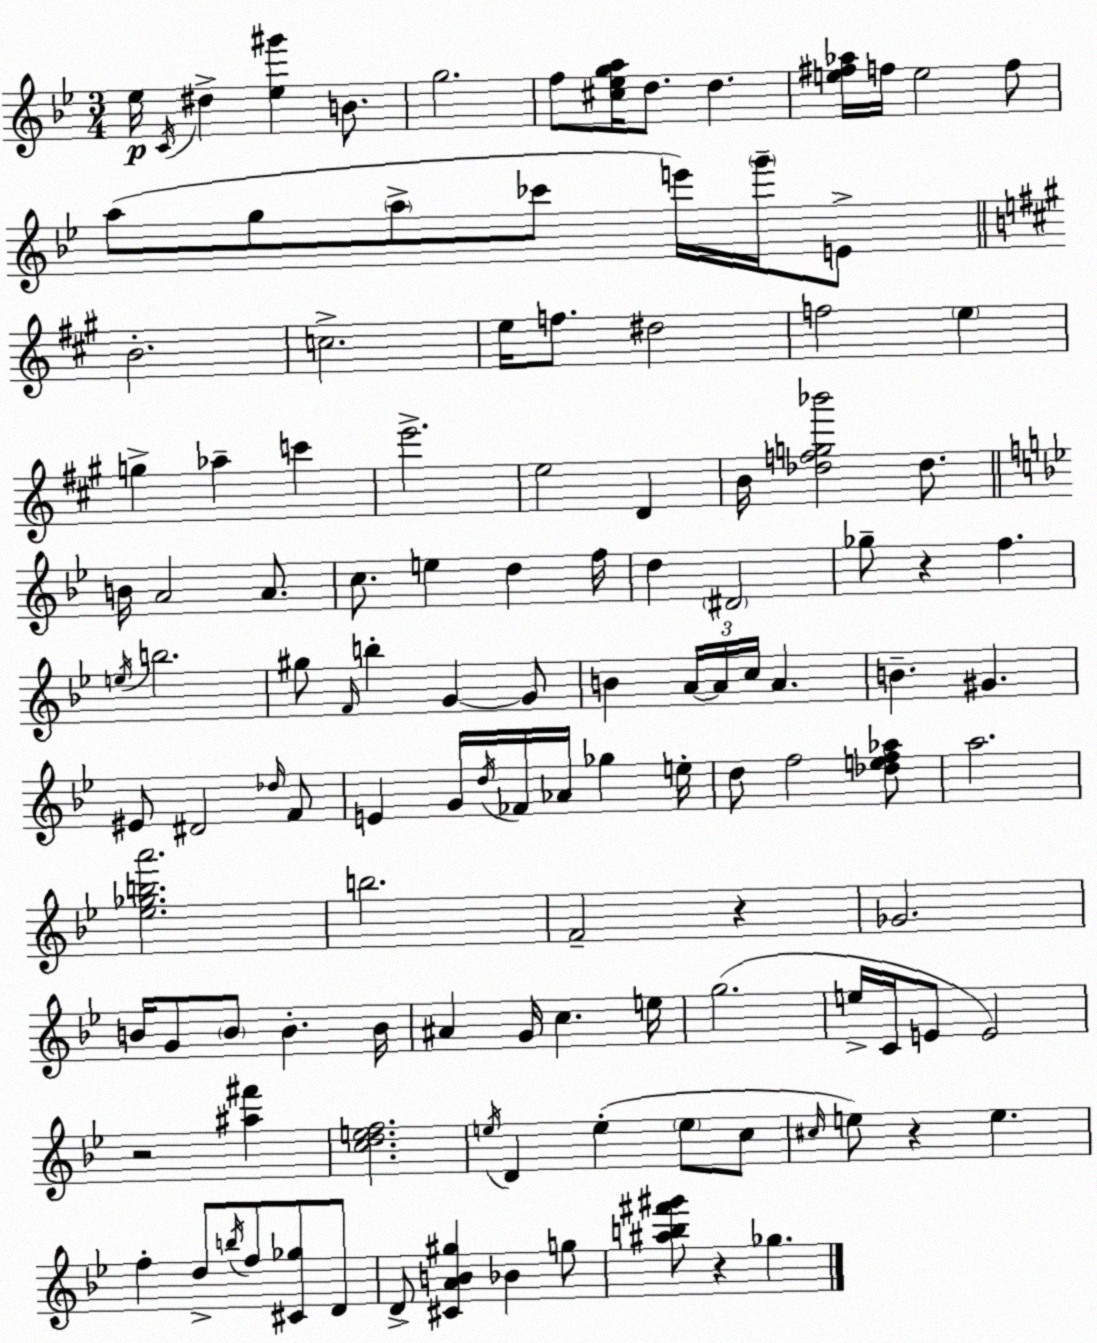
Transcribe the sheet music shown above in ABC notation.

X:1
T:
M:3/4
L:1/8
K:Gm
!p!e/2 {/C/2} !accent!^d2 [e^g']2 =B3/2 | g6 | f [^cega]/2 d3/2 d3 | [=e^f_a]/2 =f/2 =e4 =f |
(a g !accent!a _c' =e'/2) !tenuto!g'/2 !accent!=E ||
K:A
.B6 | !accent!=c6 | e/2 =f3/2 ^d4 | =f4 e2 |
!accent!=g2 !tenuto!_a2 =c'2 | !accent!e'6 | e4 D2 | B/2 [_d=f=g_b']4 _d3/2 ||
K:Gm
=B/2 A4 A3/2 | c3/2 =e2 d2 f/2 | d2 ^D4 | !tenuto!_g z2 f3 |
{/=e/2} =b6 | ^g {F/2} .=b2 =G2- =G | =B2 (3A/2- A/2 c/2 A3 | !tenuto!=B3 ^G3 |
^E ^D4 {_d/2} F | =E2 G/2 {/d/2} _F/2 _A/2 _g2 .=e/2 | d f4 [_d=ef_a] | a6 |
[e_g=ba']6 | =b6 | !tenuto!F4 z2 | _G6 |
=B/2 G =B .=B3 =B/2 | ^A2 G/2 c3 =e/2 | (g6 | !accent!=e/2 C/2 =E =E4) |
z4 [^a^f']2 | [cd=ef]6 | {/=e/2} D2 (.=e2 =e c | {^c/2} =e) z2 =e3 |
.f2 !accent!d {/=b/2} f [^C_g] D | !accent!D [^CA=B^g]2 _B2 =g | [^a=b^f'^g'] z2 _g3 |]